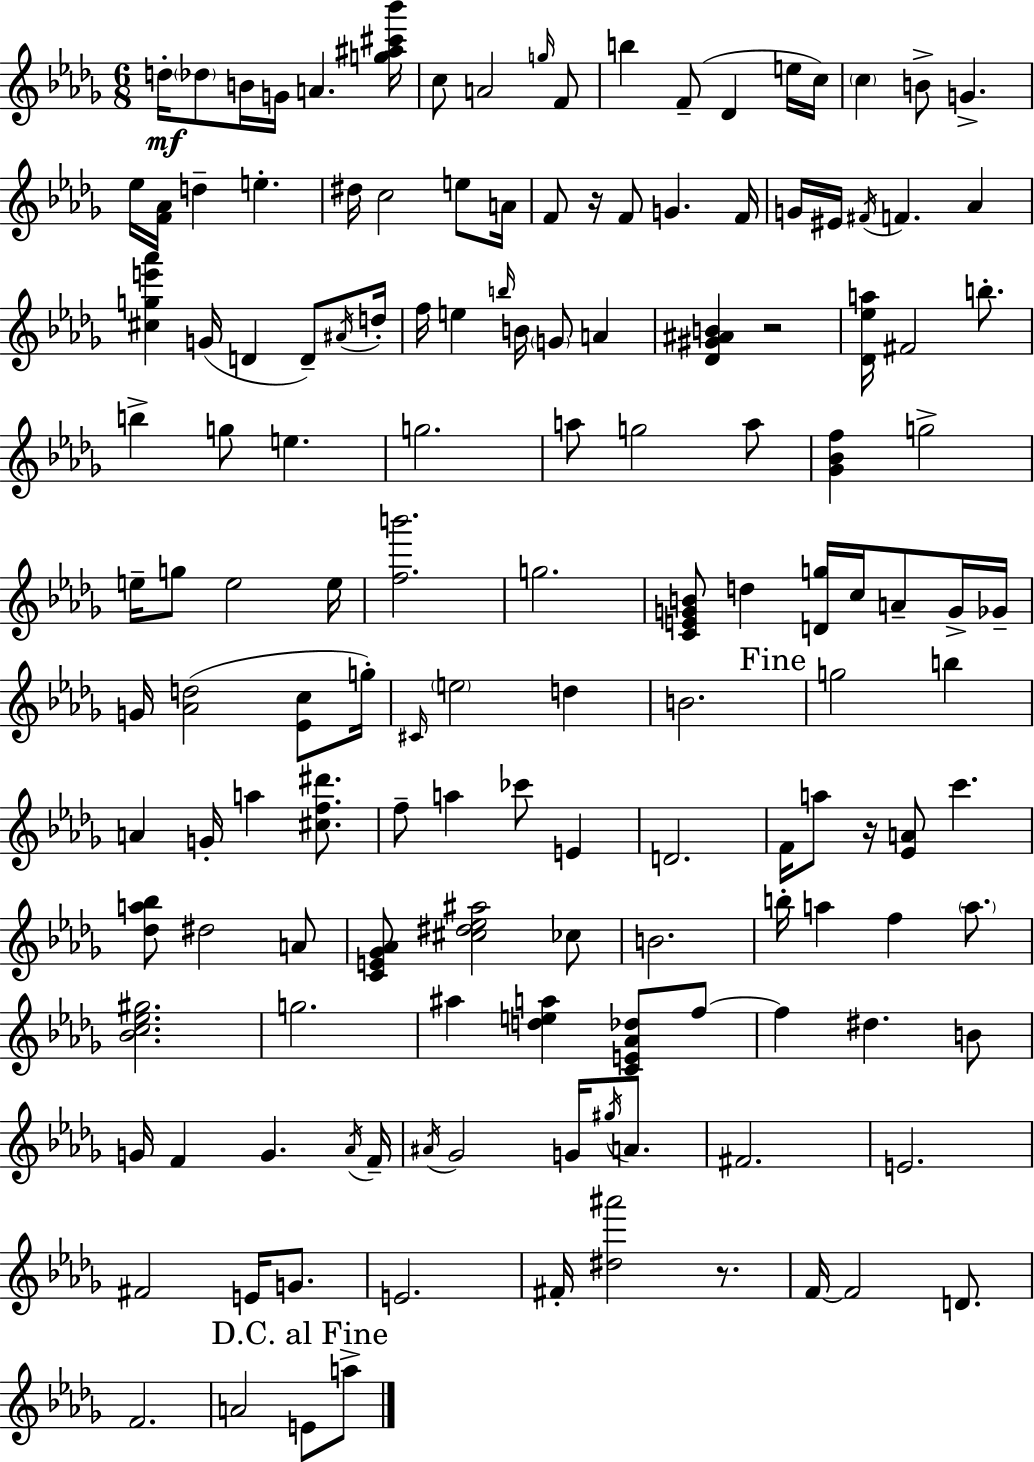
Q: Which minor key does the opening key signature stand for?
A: Bb minor